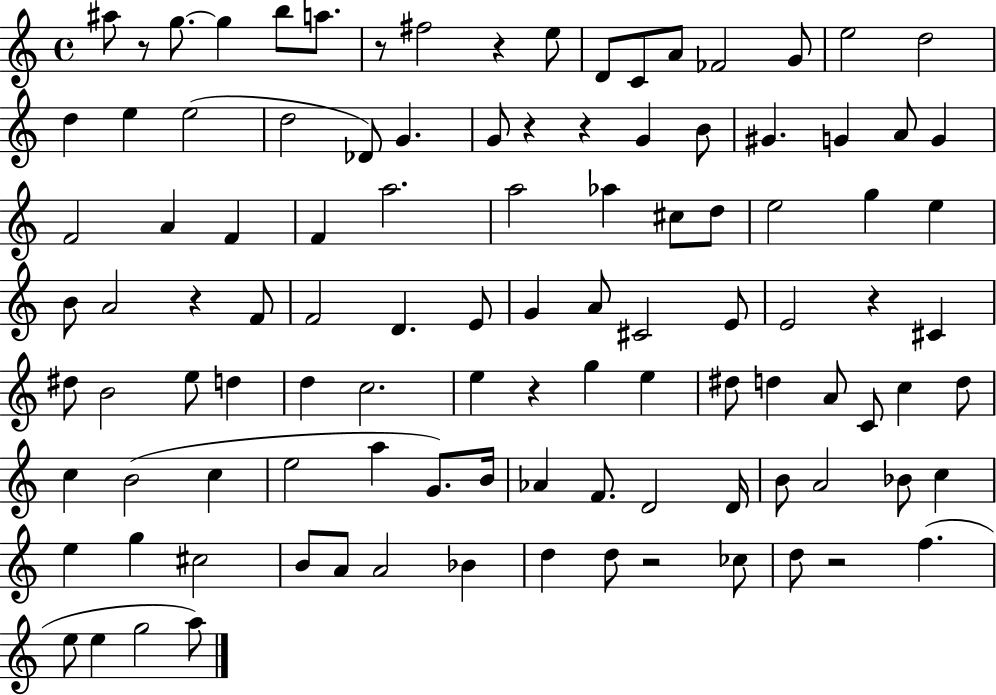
{
  \clef treble
  \time 4/4
  \defaultTimeSignature
  \key c \major
  ais''8 r8 g''8.~ g''4 b''8 a''8. | r8 fis''2 r4 e''8 | d'8 c'8 a'8 fes'2 g'8 | e''2 d''2 | \break d''4 e''4 e''2( | d''2 des'8) g'4. | g'8 r4 r4 g'4 b'8 | gis'4. g'4 a'8 g'4 | \break f'2 a'4 f'4 | f'4 a''2. | a''2 aes''4 cis''8 d''8 | e''2 g''4 e''4 | \break b'8 a'2 r4 f'8 | f'2 d'4. e'8 | g'4 a'8 cis'2 e'8 | e'2 r4 cis'4 | \break dis''8 b'2 e''8 d''4 | d''4 c''2. | e''4 r4 g''4 e''4 | dis''8 d''4 a'8 c'8 c''4 d''8 | \break c''4 b'2( c''4 | e''2 a''4 g'8.) b'16 | aes'4 f'8. d'2 d'16 | b'8 a'2 bes'8 c''4 | \break e''4 g''4 cis''2 | b'8 a'8 a'2 bes'4 | d''4 d''8 r2 ces''8 | d''8 r2 f''4.( | \break e''8 e''4 g''2 a''8) | \bar "|."
}